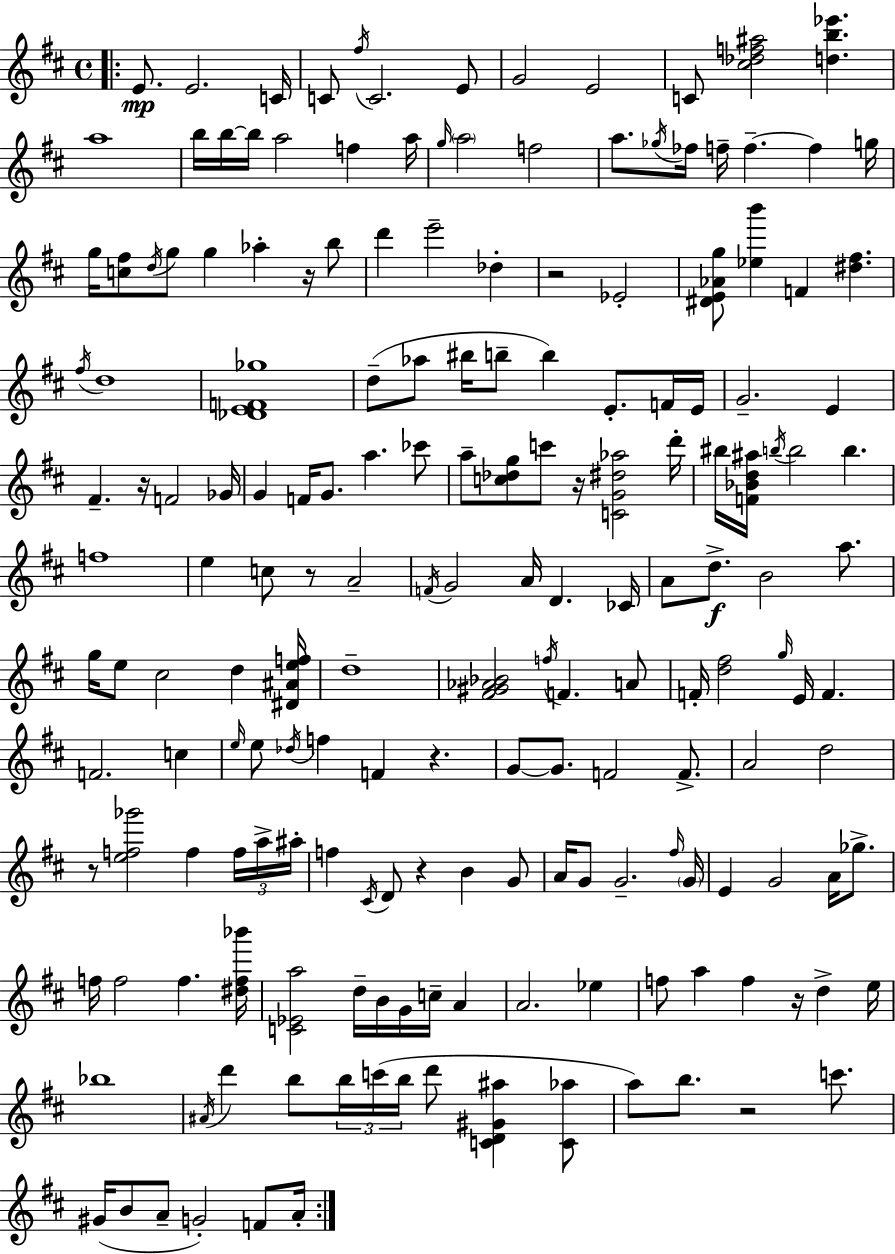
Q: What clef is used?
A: treble